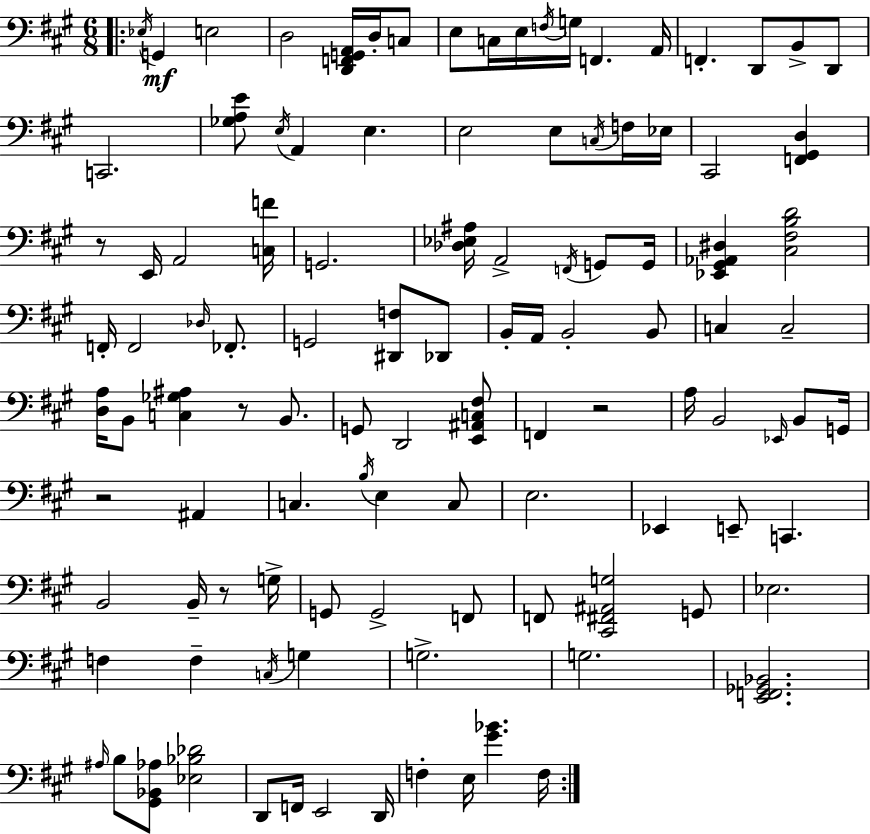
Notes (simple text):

{Eb3/s} G2/q E3/h D3/h [D2,F2,G2,A2]/s D3/s C3/e E3/e C3/s E3/s {F3/s} G3/s F2/q. A2/s F2/q. D2/e B2/e D2/e C2/h. [Gb3,A3,E4]/e {E3/s} A2/q E3/q. E3/h E3/e {C3/s} F3/s Eb3/s C#2/h [F2,G#2,D3]/q R/e E2/s A2/h [C3,F4]/s G2/h. [Db3,Eb3,A#3]/s A2/h {F2/s} G2/e G2/s [Eb2,G#2,Ab2,D#3]/q [C#3,F#3,B3,D4]/h F2/s F2/h {Db3/s} Fb2/e. G2/h [D#2,F3]/e Db2/e B2/s A2/s B2/h B2/e C3/q C3/h [D3,A3]/s B2/e [C3,Gb3,A#3]/q R/e B2/e. G2/e D2/h [E2,A#2,C3,F#3]/e F2/q R/h A3/s B2/h {Eb2/s} B2/e G2/s R/h A#2/q C3/q. {B3/s} E3/q C3/e E3/h. Eb2/q E2/e C2/q. B2/h B2/s R/e G3/s G2/e G2/h F2/e F2/e [C#2,F#2,A#2,G3]/h G2/e Eb3/h. F3/q F3/q {C3/s} G3/q G3/h. G3/h. [E2,F2,Gb2,Bb2]/h. {A#3/s} B3/e [G#2,Bb2,Ab3]/e [Eb3,Bb3,Db4]/h D2/e F2/s E2/h D2/s F3/q E3/s [G#4,Bb4]/q. F3/s